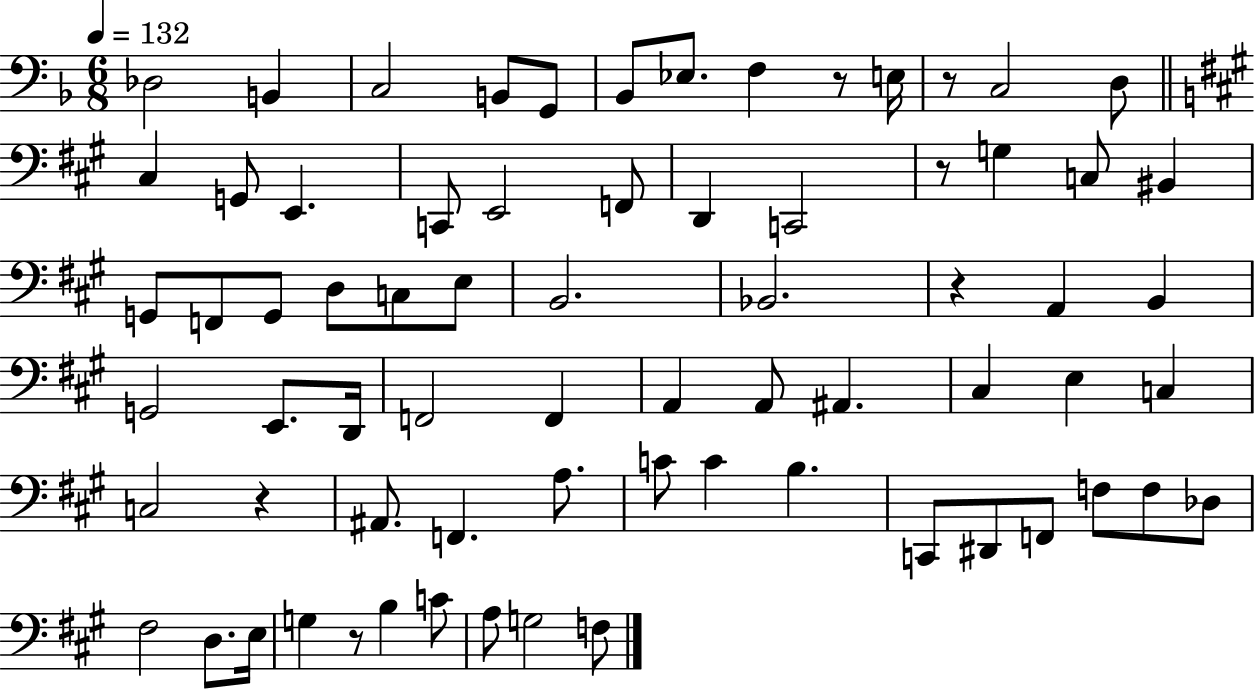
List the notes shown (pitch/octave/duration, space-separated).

Db3/h B2/q C3/h B2/e G2/e Bb2/e Eb3/e. F3/q R/e E3/s R/e C3/h D3/e C#3/q G2/e E2/q. C2/e E2/h F2/e D2/q C2/h R/e G3/q C3/e B#2/q G2/e F2/e G2/e D3/e C3/e E3/e B2/h. Bb2/h. R/q A2/q B2/q G2/h E2/e. D2/s F2/h F2/q A2/q A2/e A#2/q. C#3/q E3/q C3/q C3/h R/q A#2/e. F2/q. A3/e. C4/e C4/q B3/q. C2/e D#2/e F2/e F3/e F3/e Db3/e F#3/h D3/e. E3/s G3/q R/e B3/q C4/e A3/e G3/h F3/e